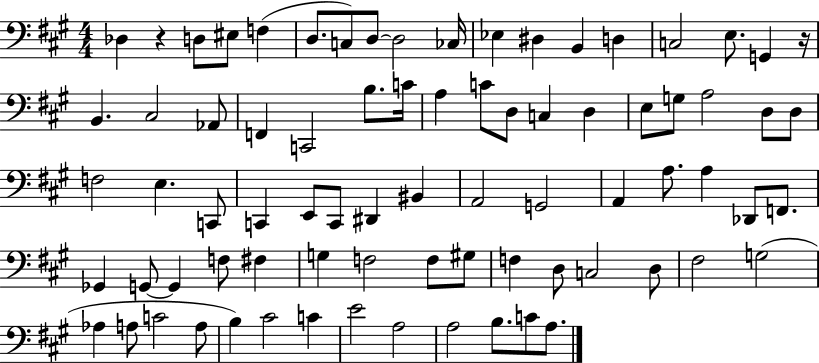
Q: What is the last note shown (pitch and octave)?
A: A3